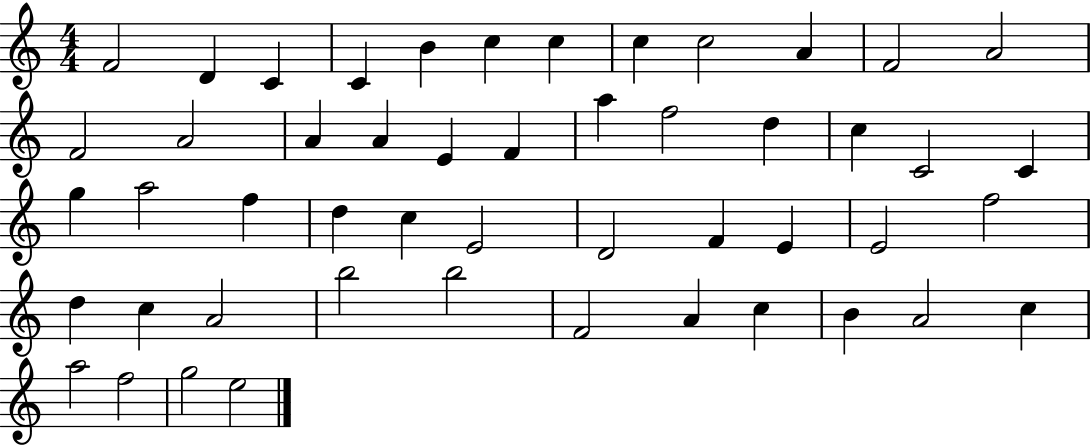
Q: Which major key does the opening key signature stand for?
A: C major